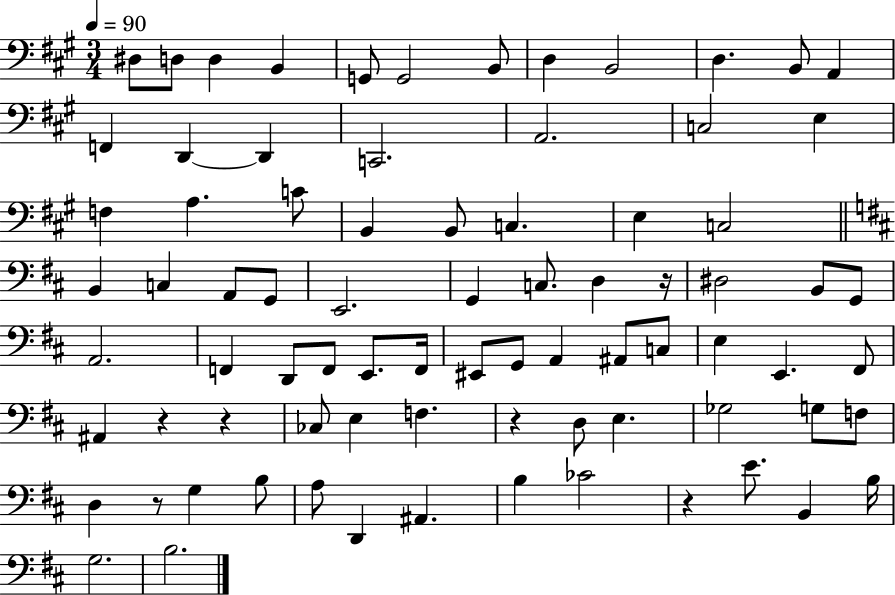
{
  \clef bass
  \numericTimeSignature
  \time 3/4
  \key a \major
  \tempo 4 = 90
  dis8 d8 d4 b,4 | g,8 g,2 b,8 | d4 b,2 | d4. b,8 a,4 | \break f,4 d,4~ d,4 | c,2. | a,2. | c2 e4 | \break f4 a4. c'8 | b,4 b,8 c4. | e4 c2 | \bar "||" \break \key b \minor b,4 c4 a,8 g,8 | e,2. | g,4 c8. d4 r16 | dis2 b,8 g,8 | \break a,2. | f,4 d,8 f,8 e,8. f,16 | eis,8 g,8 a,4 ais,8 c8 | e4 e,4. fis,8 | \break ais,4 r4 r4 | ces8 e4 f4. | r4 d8 e4. | ges2 g8 f8 | \break d4 r8 g4 b8 | a8 d,4 ais,4. | b4 ces'2 | r4 e'8. b,4 b16 | \break g2. | b2. | \bar "|."
}